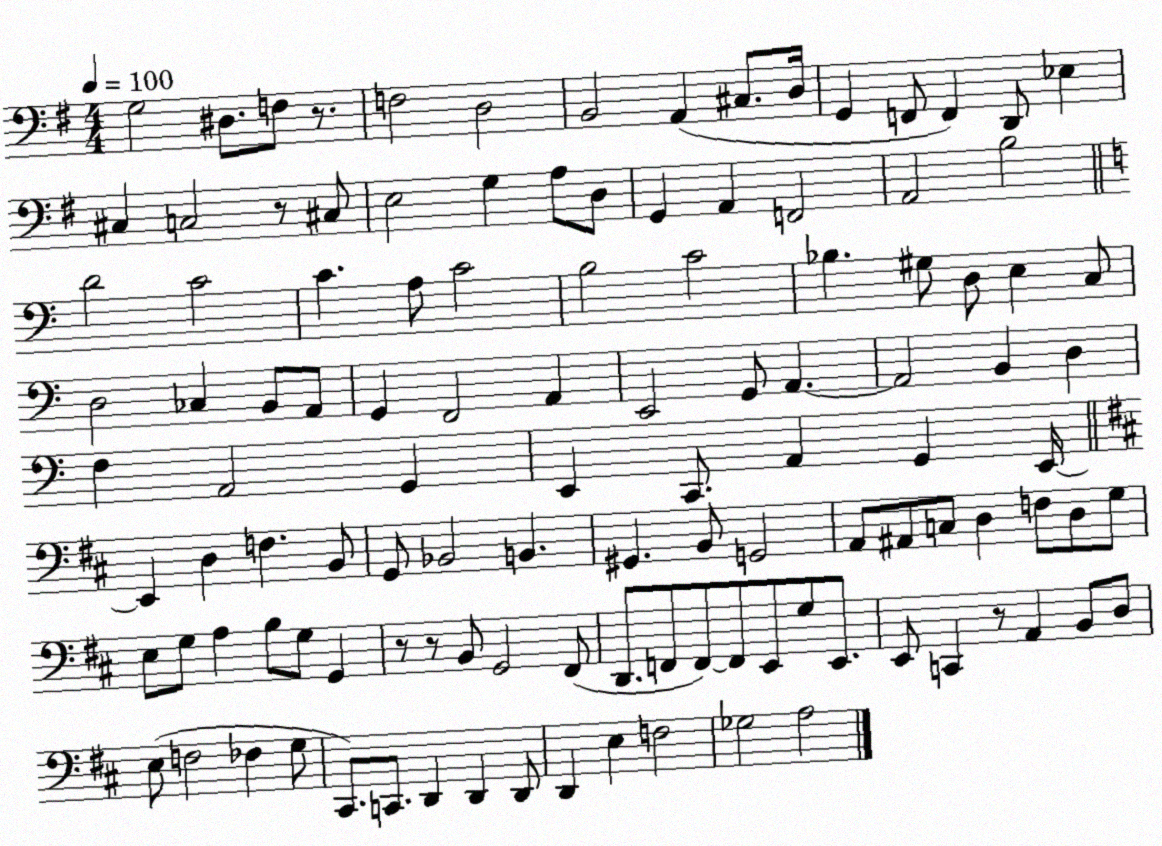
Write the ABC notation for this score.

X:1
T:
M:4/4
L:1/8
Q:1/4=100
K:G clef=bass
G,4 ^D,3/2 =F, z3/2 | =F,4 D,4 | B,,4 (A,,2 ^C,3/2 D,/2 | G,,2 =F,, =F,,2) D,, _E,2 |
^C,2 =C,4 z ^C, | E,4 G,2 A, D, | G,,2 A,,2 =F,,4 | A,,4 B,4 ||
K:C clef=bass
D4 C4 | C3 A, C4 | B,4 C4 | _B,3 ^G, D, E,2 C, |
D,4 _C,2 B,, A,, | G,,2 F,,4 A,,2 | E,,4 G,, A,,3- | A,,4 B,,2 D,2 |
F,2 A,,4 G,,2 | E,,2 C,,3/2 A,,2 G,,2 E,,/2- ||
K:Bm clef=bass
E,,2 D,2 =F,3 B,, | G,, _B,,4 =B,,3 | ^G,,3 B,, =G,,4 | A,, ^A,, =C, D,2 =F, D, G, |
E, G, A,2 B, G, G,,2 | z z B,, G,,4 (F,, | D,,3/2 =F,, =F,,-) =F,, E,, G, E,,3/2 | E,, =C,,2 z A,,2 B,, D, |
(E, =F,4 _F,2 G, | C,,3/2) =C,,3/2 D,,2 D,,2 D,, | D,,2 E,2 =F,4 | _G,4 A,4 |]